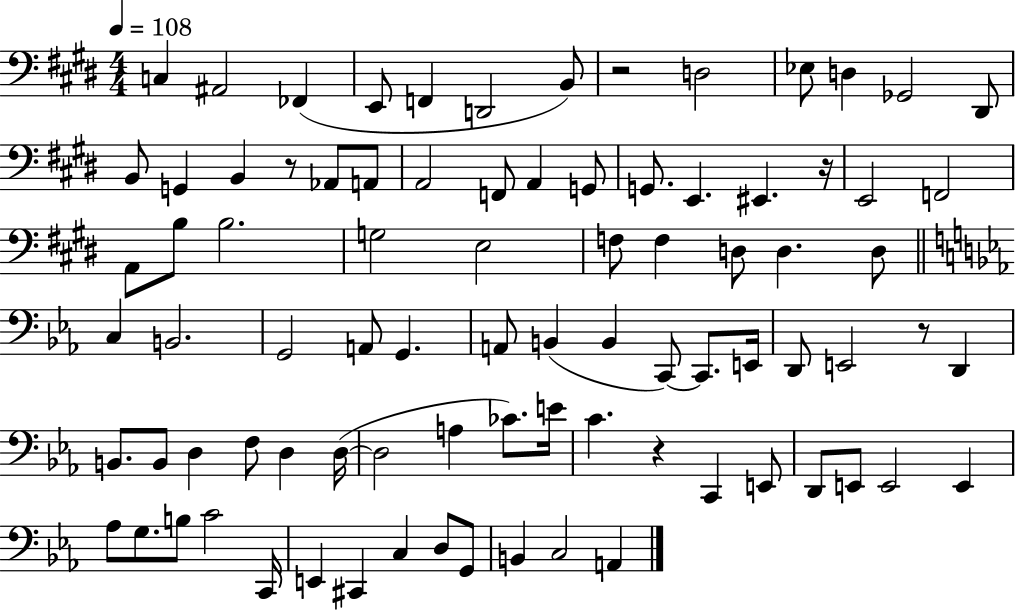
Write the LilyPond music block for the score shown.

{
  \clef bass
  \numericTimeSignature
  \time 4/4
  \key e \major
  \tempo 4 = 108
  c4 ais,2 fes,4( | e,8 f,4 d,2 b,8) | r2 d2 | ees8 d4 ges,2 dis,8 | \break b,8 g,4 b,4 r8 aes,8 a,8 | a,2 f,8 a,4 g,8 | g,8. e,4. eis,4. r16 | e,2 f,2 | \break a,8 b8 b2. | g2 e2 | f8 f4 d8 d4. d8 | \bar "||" \break \key c \minor c4 b,2. | g,2 a,8 g,4. | a,8 b,4( b,4 c,8~) c,8. e,16 | d,8 e,2 r8 d,4 | \break b,8. b,8 d4 f8 d4 d16~( | d2 a4 ces'8.) e'16 | c'4. r4 c,4 e,8 | d,8 e,8 e,2 e,4 | \break aes8 g8. b8 c'2 c,16 | e,4 cis,4 c4 d8 g,8 | b,4 c2 a,4 | \bar "|."
}